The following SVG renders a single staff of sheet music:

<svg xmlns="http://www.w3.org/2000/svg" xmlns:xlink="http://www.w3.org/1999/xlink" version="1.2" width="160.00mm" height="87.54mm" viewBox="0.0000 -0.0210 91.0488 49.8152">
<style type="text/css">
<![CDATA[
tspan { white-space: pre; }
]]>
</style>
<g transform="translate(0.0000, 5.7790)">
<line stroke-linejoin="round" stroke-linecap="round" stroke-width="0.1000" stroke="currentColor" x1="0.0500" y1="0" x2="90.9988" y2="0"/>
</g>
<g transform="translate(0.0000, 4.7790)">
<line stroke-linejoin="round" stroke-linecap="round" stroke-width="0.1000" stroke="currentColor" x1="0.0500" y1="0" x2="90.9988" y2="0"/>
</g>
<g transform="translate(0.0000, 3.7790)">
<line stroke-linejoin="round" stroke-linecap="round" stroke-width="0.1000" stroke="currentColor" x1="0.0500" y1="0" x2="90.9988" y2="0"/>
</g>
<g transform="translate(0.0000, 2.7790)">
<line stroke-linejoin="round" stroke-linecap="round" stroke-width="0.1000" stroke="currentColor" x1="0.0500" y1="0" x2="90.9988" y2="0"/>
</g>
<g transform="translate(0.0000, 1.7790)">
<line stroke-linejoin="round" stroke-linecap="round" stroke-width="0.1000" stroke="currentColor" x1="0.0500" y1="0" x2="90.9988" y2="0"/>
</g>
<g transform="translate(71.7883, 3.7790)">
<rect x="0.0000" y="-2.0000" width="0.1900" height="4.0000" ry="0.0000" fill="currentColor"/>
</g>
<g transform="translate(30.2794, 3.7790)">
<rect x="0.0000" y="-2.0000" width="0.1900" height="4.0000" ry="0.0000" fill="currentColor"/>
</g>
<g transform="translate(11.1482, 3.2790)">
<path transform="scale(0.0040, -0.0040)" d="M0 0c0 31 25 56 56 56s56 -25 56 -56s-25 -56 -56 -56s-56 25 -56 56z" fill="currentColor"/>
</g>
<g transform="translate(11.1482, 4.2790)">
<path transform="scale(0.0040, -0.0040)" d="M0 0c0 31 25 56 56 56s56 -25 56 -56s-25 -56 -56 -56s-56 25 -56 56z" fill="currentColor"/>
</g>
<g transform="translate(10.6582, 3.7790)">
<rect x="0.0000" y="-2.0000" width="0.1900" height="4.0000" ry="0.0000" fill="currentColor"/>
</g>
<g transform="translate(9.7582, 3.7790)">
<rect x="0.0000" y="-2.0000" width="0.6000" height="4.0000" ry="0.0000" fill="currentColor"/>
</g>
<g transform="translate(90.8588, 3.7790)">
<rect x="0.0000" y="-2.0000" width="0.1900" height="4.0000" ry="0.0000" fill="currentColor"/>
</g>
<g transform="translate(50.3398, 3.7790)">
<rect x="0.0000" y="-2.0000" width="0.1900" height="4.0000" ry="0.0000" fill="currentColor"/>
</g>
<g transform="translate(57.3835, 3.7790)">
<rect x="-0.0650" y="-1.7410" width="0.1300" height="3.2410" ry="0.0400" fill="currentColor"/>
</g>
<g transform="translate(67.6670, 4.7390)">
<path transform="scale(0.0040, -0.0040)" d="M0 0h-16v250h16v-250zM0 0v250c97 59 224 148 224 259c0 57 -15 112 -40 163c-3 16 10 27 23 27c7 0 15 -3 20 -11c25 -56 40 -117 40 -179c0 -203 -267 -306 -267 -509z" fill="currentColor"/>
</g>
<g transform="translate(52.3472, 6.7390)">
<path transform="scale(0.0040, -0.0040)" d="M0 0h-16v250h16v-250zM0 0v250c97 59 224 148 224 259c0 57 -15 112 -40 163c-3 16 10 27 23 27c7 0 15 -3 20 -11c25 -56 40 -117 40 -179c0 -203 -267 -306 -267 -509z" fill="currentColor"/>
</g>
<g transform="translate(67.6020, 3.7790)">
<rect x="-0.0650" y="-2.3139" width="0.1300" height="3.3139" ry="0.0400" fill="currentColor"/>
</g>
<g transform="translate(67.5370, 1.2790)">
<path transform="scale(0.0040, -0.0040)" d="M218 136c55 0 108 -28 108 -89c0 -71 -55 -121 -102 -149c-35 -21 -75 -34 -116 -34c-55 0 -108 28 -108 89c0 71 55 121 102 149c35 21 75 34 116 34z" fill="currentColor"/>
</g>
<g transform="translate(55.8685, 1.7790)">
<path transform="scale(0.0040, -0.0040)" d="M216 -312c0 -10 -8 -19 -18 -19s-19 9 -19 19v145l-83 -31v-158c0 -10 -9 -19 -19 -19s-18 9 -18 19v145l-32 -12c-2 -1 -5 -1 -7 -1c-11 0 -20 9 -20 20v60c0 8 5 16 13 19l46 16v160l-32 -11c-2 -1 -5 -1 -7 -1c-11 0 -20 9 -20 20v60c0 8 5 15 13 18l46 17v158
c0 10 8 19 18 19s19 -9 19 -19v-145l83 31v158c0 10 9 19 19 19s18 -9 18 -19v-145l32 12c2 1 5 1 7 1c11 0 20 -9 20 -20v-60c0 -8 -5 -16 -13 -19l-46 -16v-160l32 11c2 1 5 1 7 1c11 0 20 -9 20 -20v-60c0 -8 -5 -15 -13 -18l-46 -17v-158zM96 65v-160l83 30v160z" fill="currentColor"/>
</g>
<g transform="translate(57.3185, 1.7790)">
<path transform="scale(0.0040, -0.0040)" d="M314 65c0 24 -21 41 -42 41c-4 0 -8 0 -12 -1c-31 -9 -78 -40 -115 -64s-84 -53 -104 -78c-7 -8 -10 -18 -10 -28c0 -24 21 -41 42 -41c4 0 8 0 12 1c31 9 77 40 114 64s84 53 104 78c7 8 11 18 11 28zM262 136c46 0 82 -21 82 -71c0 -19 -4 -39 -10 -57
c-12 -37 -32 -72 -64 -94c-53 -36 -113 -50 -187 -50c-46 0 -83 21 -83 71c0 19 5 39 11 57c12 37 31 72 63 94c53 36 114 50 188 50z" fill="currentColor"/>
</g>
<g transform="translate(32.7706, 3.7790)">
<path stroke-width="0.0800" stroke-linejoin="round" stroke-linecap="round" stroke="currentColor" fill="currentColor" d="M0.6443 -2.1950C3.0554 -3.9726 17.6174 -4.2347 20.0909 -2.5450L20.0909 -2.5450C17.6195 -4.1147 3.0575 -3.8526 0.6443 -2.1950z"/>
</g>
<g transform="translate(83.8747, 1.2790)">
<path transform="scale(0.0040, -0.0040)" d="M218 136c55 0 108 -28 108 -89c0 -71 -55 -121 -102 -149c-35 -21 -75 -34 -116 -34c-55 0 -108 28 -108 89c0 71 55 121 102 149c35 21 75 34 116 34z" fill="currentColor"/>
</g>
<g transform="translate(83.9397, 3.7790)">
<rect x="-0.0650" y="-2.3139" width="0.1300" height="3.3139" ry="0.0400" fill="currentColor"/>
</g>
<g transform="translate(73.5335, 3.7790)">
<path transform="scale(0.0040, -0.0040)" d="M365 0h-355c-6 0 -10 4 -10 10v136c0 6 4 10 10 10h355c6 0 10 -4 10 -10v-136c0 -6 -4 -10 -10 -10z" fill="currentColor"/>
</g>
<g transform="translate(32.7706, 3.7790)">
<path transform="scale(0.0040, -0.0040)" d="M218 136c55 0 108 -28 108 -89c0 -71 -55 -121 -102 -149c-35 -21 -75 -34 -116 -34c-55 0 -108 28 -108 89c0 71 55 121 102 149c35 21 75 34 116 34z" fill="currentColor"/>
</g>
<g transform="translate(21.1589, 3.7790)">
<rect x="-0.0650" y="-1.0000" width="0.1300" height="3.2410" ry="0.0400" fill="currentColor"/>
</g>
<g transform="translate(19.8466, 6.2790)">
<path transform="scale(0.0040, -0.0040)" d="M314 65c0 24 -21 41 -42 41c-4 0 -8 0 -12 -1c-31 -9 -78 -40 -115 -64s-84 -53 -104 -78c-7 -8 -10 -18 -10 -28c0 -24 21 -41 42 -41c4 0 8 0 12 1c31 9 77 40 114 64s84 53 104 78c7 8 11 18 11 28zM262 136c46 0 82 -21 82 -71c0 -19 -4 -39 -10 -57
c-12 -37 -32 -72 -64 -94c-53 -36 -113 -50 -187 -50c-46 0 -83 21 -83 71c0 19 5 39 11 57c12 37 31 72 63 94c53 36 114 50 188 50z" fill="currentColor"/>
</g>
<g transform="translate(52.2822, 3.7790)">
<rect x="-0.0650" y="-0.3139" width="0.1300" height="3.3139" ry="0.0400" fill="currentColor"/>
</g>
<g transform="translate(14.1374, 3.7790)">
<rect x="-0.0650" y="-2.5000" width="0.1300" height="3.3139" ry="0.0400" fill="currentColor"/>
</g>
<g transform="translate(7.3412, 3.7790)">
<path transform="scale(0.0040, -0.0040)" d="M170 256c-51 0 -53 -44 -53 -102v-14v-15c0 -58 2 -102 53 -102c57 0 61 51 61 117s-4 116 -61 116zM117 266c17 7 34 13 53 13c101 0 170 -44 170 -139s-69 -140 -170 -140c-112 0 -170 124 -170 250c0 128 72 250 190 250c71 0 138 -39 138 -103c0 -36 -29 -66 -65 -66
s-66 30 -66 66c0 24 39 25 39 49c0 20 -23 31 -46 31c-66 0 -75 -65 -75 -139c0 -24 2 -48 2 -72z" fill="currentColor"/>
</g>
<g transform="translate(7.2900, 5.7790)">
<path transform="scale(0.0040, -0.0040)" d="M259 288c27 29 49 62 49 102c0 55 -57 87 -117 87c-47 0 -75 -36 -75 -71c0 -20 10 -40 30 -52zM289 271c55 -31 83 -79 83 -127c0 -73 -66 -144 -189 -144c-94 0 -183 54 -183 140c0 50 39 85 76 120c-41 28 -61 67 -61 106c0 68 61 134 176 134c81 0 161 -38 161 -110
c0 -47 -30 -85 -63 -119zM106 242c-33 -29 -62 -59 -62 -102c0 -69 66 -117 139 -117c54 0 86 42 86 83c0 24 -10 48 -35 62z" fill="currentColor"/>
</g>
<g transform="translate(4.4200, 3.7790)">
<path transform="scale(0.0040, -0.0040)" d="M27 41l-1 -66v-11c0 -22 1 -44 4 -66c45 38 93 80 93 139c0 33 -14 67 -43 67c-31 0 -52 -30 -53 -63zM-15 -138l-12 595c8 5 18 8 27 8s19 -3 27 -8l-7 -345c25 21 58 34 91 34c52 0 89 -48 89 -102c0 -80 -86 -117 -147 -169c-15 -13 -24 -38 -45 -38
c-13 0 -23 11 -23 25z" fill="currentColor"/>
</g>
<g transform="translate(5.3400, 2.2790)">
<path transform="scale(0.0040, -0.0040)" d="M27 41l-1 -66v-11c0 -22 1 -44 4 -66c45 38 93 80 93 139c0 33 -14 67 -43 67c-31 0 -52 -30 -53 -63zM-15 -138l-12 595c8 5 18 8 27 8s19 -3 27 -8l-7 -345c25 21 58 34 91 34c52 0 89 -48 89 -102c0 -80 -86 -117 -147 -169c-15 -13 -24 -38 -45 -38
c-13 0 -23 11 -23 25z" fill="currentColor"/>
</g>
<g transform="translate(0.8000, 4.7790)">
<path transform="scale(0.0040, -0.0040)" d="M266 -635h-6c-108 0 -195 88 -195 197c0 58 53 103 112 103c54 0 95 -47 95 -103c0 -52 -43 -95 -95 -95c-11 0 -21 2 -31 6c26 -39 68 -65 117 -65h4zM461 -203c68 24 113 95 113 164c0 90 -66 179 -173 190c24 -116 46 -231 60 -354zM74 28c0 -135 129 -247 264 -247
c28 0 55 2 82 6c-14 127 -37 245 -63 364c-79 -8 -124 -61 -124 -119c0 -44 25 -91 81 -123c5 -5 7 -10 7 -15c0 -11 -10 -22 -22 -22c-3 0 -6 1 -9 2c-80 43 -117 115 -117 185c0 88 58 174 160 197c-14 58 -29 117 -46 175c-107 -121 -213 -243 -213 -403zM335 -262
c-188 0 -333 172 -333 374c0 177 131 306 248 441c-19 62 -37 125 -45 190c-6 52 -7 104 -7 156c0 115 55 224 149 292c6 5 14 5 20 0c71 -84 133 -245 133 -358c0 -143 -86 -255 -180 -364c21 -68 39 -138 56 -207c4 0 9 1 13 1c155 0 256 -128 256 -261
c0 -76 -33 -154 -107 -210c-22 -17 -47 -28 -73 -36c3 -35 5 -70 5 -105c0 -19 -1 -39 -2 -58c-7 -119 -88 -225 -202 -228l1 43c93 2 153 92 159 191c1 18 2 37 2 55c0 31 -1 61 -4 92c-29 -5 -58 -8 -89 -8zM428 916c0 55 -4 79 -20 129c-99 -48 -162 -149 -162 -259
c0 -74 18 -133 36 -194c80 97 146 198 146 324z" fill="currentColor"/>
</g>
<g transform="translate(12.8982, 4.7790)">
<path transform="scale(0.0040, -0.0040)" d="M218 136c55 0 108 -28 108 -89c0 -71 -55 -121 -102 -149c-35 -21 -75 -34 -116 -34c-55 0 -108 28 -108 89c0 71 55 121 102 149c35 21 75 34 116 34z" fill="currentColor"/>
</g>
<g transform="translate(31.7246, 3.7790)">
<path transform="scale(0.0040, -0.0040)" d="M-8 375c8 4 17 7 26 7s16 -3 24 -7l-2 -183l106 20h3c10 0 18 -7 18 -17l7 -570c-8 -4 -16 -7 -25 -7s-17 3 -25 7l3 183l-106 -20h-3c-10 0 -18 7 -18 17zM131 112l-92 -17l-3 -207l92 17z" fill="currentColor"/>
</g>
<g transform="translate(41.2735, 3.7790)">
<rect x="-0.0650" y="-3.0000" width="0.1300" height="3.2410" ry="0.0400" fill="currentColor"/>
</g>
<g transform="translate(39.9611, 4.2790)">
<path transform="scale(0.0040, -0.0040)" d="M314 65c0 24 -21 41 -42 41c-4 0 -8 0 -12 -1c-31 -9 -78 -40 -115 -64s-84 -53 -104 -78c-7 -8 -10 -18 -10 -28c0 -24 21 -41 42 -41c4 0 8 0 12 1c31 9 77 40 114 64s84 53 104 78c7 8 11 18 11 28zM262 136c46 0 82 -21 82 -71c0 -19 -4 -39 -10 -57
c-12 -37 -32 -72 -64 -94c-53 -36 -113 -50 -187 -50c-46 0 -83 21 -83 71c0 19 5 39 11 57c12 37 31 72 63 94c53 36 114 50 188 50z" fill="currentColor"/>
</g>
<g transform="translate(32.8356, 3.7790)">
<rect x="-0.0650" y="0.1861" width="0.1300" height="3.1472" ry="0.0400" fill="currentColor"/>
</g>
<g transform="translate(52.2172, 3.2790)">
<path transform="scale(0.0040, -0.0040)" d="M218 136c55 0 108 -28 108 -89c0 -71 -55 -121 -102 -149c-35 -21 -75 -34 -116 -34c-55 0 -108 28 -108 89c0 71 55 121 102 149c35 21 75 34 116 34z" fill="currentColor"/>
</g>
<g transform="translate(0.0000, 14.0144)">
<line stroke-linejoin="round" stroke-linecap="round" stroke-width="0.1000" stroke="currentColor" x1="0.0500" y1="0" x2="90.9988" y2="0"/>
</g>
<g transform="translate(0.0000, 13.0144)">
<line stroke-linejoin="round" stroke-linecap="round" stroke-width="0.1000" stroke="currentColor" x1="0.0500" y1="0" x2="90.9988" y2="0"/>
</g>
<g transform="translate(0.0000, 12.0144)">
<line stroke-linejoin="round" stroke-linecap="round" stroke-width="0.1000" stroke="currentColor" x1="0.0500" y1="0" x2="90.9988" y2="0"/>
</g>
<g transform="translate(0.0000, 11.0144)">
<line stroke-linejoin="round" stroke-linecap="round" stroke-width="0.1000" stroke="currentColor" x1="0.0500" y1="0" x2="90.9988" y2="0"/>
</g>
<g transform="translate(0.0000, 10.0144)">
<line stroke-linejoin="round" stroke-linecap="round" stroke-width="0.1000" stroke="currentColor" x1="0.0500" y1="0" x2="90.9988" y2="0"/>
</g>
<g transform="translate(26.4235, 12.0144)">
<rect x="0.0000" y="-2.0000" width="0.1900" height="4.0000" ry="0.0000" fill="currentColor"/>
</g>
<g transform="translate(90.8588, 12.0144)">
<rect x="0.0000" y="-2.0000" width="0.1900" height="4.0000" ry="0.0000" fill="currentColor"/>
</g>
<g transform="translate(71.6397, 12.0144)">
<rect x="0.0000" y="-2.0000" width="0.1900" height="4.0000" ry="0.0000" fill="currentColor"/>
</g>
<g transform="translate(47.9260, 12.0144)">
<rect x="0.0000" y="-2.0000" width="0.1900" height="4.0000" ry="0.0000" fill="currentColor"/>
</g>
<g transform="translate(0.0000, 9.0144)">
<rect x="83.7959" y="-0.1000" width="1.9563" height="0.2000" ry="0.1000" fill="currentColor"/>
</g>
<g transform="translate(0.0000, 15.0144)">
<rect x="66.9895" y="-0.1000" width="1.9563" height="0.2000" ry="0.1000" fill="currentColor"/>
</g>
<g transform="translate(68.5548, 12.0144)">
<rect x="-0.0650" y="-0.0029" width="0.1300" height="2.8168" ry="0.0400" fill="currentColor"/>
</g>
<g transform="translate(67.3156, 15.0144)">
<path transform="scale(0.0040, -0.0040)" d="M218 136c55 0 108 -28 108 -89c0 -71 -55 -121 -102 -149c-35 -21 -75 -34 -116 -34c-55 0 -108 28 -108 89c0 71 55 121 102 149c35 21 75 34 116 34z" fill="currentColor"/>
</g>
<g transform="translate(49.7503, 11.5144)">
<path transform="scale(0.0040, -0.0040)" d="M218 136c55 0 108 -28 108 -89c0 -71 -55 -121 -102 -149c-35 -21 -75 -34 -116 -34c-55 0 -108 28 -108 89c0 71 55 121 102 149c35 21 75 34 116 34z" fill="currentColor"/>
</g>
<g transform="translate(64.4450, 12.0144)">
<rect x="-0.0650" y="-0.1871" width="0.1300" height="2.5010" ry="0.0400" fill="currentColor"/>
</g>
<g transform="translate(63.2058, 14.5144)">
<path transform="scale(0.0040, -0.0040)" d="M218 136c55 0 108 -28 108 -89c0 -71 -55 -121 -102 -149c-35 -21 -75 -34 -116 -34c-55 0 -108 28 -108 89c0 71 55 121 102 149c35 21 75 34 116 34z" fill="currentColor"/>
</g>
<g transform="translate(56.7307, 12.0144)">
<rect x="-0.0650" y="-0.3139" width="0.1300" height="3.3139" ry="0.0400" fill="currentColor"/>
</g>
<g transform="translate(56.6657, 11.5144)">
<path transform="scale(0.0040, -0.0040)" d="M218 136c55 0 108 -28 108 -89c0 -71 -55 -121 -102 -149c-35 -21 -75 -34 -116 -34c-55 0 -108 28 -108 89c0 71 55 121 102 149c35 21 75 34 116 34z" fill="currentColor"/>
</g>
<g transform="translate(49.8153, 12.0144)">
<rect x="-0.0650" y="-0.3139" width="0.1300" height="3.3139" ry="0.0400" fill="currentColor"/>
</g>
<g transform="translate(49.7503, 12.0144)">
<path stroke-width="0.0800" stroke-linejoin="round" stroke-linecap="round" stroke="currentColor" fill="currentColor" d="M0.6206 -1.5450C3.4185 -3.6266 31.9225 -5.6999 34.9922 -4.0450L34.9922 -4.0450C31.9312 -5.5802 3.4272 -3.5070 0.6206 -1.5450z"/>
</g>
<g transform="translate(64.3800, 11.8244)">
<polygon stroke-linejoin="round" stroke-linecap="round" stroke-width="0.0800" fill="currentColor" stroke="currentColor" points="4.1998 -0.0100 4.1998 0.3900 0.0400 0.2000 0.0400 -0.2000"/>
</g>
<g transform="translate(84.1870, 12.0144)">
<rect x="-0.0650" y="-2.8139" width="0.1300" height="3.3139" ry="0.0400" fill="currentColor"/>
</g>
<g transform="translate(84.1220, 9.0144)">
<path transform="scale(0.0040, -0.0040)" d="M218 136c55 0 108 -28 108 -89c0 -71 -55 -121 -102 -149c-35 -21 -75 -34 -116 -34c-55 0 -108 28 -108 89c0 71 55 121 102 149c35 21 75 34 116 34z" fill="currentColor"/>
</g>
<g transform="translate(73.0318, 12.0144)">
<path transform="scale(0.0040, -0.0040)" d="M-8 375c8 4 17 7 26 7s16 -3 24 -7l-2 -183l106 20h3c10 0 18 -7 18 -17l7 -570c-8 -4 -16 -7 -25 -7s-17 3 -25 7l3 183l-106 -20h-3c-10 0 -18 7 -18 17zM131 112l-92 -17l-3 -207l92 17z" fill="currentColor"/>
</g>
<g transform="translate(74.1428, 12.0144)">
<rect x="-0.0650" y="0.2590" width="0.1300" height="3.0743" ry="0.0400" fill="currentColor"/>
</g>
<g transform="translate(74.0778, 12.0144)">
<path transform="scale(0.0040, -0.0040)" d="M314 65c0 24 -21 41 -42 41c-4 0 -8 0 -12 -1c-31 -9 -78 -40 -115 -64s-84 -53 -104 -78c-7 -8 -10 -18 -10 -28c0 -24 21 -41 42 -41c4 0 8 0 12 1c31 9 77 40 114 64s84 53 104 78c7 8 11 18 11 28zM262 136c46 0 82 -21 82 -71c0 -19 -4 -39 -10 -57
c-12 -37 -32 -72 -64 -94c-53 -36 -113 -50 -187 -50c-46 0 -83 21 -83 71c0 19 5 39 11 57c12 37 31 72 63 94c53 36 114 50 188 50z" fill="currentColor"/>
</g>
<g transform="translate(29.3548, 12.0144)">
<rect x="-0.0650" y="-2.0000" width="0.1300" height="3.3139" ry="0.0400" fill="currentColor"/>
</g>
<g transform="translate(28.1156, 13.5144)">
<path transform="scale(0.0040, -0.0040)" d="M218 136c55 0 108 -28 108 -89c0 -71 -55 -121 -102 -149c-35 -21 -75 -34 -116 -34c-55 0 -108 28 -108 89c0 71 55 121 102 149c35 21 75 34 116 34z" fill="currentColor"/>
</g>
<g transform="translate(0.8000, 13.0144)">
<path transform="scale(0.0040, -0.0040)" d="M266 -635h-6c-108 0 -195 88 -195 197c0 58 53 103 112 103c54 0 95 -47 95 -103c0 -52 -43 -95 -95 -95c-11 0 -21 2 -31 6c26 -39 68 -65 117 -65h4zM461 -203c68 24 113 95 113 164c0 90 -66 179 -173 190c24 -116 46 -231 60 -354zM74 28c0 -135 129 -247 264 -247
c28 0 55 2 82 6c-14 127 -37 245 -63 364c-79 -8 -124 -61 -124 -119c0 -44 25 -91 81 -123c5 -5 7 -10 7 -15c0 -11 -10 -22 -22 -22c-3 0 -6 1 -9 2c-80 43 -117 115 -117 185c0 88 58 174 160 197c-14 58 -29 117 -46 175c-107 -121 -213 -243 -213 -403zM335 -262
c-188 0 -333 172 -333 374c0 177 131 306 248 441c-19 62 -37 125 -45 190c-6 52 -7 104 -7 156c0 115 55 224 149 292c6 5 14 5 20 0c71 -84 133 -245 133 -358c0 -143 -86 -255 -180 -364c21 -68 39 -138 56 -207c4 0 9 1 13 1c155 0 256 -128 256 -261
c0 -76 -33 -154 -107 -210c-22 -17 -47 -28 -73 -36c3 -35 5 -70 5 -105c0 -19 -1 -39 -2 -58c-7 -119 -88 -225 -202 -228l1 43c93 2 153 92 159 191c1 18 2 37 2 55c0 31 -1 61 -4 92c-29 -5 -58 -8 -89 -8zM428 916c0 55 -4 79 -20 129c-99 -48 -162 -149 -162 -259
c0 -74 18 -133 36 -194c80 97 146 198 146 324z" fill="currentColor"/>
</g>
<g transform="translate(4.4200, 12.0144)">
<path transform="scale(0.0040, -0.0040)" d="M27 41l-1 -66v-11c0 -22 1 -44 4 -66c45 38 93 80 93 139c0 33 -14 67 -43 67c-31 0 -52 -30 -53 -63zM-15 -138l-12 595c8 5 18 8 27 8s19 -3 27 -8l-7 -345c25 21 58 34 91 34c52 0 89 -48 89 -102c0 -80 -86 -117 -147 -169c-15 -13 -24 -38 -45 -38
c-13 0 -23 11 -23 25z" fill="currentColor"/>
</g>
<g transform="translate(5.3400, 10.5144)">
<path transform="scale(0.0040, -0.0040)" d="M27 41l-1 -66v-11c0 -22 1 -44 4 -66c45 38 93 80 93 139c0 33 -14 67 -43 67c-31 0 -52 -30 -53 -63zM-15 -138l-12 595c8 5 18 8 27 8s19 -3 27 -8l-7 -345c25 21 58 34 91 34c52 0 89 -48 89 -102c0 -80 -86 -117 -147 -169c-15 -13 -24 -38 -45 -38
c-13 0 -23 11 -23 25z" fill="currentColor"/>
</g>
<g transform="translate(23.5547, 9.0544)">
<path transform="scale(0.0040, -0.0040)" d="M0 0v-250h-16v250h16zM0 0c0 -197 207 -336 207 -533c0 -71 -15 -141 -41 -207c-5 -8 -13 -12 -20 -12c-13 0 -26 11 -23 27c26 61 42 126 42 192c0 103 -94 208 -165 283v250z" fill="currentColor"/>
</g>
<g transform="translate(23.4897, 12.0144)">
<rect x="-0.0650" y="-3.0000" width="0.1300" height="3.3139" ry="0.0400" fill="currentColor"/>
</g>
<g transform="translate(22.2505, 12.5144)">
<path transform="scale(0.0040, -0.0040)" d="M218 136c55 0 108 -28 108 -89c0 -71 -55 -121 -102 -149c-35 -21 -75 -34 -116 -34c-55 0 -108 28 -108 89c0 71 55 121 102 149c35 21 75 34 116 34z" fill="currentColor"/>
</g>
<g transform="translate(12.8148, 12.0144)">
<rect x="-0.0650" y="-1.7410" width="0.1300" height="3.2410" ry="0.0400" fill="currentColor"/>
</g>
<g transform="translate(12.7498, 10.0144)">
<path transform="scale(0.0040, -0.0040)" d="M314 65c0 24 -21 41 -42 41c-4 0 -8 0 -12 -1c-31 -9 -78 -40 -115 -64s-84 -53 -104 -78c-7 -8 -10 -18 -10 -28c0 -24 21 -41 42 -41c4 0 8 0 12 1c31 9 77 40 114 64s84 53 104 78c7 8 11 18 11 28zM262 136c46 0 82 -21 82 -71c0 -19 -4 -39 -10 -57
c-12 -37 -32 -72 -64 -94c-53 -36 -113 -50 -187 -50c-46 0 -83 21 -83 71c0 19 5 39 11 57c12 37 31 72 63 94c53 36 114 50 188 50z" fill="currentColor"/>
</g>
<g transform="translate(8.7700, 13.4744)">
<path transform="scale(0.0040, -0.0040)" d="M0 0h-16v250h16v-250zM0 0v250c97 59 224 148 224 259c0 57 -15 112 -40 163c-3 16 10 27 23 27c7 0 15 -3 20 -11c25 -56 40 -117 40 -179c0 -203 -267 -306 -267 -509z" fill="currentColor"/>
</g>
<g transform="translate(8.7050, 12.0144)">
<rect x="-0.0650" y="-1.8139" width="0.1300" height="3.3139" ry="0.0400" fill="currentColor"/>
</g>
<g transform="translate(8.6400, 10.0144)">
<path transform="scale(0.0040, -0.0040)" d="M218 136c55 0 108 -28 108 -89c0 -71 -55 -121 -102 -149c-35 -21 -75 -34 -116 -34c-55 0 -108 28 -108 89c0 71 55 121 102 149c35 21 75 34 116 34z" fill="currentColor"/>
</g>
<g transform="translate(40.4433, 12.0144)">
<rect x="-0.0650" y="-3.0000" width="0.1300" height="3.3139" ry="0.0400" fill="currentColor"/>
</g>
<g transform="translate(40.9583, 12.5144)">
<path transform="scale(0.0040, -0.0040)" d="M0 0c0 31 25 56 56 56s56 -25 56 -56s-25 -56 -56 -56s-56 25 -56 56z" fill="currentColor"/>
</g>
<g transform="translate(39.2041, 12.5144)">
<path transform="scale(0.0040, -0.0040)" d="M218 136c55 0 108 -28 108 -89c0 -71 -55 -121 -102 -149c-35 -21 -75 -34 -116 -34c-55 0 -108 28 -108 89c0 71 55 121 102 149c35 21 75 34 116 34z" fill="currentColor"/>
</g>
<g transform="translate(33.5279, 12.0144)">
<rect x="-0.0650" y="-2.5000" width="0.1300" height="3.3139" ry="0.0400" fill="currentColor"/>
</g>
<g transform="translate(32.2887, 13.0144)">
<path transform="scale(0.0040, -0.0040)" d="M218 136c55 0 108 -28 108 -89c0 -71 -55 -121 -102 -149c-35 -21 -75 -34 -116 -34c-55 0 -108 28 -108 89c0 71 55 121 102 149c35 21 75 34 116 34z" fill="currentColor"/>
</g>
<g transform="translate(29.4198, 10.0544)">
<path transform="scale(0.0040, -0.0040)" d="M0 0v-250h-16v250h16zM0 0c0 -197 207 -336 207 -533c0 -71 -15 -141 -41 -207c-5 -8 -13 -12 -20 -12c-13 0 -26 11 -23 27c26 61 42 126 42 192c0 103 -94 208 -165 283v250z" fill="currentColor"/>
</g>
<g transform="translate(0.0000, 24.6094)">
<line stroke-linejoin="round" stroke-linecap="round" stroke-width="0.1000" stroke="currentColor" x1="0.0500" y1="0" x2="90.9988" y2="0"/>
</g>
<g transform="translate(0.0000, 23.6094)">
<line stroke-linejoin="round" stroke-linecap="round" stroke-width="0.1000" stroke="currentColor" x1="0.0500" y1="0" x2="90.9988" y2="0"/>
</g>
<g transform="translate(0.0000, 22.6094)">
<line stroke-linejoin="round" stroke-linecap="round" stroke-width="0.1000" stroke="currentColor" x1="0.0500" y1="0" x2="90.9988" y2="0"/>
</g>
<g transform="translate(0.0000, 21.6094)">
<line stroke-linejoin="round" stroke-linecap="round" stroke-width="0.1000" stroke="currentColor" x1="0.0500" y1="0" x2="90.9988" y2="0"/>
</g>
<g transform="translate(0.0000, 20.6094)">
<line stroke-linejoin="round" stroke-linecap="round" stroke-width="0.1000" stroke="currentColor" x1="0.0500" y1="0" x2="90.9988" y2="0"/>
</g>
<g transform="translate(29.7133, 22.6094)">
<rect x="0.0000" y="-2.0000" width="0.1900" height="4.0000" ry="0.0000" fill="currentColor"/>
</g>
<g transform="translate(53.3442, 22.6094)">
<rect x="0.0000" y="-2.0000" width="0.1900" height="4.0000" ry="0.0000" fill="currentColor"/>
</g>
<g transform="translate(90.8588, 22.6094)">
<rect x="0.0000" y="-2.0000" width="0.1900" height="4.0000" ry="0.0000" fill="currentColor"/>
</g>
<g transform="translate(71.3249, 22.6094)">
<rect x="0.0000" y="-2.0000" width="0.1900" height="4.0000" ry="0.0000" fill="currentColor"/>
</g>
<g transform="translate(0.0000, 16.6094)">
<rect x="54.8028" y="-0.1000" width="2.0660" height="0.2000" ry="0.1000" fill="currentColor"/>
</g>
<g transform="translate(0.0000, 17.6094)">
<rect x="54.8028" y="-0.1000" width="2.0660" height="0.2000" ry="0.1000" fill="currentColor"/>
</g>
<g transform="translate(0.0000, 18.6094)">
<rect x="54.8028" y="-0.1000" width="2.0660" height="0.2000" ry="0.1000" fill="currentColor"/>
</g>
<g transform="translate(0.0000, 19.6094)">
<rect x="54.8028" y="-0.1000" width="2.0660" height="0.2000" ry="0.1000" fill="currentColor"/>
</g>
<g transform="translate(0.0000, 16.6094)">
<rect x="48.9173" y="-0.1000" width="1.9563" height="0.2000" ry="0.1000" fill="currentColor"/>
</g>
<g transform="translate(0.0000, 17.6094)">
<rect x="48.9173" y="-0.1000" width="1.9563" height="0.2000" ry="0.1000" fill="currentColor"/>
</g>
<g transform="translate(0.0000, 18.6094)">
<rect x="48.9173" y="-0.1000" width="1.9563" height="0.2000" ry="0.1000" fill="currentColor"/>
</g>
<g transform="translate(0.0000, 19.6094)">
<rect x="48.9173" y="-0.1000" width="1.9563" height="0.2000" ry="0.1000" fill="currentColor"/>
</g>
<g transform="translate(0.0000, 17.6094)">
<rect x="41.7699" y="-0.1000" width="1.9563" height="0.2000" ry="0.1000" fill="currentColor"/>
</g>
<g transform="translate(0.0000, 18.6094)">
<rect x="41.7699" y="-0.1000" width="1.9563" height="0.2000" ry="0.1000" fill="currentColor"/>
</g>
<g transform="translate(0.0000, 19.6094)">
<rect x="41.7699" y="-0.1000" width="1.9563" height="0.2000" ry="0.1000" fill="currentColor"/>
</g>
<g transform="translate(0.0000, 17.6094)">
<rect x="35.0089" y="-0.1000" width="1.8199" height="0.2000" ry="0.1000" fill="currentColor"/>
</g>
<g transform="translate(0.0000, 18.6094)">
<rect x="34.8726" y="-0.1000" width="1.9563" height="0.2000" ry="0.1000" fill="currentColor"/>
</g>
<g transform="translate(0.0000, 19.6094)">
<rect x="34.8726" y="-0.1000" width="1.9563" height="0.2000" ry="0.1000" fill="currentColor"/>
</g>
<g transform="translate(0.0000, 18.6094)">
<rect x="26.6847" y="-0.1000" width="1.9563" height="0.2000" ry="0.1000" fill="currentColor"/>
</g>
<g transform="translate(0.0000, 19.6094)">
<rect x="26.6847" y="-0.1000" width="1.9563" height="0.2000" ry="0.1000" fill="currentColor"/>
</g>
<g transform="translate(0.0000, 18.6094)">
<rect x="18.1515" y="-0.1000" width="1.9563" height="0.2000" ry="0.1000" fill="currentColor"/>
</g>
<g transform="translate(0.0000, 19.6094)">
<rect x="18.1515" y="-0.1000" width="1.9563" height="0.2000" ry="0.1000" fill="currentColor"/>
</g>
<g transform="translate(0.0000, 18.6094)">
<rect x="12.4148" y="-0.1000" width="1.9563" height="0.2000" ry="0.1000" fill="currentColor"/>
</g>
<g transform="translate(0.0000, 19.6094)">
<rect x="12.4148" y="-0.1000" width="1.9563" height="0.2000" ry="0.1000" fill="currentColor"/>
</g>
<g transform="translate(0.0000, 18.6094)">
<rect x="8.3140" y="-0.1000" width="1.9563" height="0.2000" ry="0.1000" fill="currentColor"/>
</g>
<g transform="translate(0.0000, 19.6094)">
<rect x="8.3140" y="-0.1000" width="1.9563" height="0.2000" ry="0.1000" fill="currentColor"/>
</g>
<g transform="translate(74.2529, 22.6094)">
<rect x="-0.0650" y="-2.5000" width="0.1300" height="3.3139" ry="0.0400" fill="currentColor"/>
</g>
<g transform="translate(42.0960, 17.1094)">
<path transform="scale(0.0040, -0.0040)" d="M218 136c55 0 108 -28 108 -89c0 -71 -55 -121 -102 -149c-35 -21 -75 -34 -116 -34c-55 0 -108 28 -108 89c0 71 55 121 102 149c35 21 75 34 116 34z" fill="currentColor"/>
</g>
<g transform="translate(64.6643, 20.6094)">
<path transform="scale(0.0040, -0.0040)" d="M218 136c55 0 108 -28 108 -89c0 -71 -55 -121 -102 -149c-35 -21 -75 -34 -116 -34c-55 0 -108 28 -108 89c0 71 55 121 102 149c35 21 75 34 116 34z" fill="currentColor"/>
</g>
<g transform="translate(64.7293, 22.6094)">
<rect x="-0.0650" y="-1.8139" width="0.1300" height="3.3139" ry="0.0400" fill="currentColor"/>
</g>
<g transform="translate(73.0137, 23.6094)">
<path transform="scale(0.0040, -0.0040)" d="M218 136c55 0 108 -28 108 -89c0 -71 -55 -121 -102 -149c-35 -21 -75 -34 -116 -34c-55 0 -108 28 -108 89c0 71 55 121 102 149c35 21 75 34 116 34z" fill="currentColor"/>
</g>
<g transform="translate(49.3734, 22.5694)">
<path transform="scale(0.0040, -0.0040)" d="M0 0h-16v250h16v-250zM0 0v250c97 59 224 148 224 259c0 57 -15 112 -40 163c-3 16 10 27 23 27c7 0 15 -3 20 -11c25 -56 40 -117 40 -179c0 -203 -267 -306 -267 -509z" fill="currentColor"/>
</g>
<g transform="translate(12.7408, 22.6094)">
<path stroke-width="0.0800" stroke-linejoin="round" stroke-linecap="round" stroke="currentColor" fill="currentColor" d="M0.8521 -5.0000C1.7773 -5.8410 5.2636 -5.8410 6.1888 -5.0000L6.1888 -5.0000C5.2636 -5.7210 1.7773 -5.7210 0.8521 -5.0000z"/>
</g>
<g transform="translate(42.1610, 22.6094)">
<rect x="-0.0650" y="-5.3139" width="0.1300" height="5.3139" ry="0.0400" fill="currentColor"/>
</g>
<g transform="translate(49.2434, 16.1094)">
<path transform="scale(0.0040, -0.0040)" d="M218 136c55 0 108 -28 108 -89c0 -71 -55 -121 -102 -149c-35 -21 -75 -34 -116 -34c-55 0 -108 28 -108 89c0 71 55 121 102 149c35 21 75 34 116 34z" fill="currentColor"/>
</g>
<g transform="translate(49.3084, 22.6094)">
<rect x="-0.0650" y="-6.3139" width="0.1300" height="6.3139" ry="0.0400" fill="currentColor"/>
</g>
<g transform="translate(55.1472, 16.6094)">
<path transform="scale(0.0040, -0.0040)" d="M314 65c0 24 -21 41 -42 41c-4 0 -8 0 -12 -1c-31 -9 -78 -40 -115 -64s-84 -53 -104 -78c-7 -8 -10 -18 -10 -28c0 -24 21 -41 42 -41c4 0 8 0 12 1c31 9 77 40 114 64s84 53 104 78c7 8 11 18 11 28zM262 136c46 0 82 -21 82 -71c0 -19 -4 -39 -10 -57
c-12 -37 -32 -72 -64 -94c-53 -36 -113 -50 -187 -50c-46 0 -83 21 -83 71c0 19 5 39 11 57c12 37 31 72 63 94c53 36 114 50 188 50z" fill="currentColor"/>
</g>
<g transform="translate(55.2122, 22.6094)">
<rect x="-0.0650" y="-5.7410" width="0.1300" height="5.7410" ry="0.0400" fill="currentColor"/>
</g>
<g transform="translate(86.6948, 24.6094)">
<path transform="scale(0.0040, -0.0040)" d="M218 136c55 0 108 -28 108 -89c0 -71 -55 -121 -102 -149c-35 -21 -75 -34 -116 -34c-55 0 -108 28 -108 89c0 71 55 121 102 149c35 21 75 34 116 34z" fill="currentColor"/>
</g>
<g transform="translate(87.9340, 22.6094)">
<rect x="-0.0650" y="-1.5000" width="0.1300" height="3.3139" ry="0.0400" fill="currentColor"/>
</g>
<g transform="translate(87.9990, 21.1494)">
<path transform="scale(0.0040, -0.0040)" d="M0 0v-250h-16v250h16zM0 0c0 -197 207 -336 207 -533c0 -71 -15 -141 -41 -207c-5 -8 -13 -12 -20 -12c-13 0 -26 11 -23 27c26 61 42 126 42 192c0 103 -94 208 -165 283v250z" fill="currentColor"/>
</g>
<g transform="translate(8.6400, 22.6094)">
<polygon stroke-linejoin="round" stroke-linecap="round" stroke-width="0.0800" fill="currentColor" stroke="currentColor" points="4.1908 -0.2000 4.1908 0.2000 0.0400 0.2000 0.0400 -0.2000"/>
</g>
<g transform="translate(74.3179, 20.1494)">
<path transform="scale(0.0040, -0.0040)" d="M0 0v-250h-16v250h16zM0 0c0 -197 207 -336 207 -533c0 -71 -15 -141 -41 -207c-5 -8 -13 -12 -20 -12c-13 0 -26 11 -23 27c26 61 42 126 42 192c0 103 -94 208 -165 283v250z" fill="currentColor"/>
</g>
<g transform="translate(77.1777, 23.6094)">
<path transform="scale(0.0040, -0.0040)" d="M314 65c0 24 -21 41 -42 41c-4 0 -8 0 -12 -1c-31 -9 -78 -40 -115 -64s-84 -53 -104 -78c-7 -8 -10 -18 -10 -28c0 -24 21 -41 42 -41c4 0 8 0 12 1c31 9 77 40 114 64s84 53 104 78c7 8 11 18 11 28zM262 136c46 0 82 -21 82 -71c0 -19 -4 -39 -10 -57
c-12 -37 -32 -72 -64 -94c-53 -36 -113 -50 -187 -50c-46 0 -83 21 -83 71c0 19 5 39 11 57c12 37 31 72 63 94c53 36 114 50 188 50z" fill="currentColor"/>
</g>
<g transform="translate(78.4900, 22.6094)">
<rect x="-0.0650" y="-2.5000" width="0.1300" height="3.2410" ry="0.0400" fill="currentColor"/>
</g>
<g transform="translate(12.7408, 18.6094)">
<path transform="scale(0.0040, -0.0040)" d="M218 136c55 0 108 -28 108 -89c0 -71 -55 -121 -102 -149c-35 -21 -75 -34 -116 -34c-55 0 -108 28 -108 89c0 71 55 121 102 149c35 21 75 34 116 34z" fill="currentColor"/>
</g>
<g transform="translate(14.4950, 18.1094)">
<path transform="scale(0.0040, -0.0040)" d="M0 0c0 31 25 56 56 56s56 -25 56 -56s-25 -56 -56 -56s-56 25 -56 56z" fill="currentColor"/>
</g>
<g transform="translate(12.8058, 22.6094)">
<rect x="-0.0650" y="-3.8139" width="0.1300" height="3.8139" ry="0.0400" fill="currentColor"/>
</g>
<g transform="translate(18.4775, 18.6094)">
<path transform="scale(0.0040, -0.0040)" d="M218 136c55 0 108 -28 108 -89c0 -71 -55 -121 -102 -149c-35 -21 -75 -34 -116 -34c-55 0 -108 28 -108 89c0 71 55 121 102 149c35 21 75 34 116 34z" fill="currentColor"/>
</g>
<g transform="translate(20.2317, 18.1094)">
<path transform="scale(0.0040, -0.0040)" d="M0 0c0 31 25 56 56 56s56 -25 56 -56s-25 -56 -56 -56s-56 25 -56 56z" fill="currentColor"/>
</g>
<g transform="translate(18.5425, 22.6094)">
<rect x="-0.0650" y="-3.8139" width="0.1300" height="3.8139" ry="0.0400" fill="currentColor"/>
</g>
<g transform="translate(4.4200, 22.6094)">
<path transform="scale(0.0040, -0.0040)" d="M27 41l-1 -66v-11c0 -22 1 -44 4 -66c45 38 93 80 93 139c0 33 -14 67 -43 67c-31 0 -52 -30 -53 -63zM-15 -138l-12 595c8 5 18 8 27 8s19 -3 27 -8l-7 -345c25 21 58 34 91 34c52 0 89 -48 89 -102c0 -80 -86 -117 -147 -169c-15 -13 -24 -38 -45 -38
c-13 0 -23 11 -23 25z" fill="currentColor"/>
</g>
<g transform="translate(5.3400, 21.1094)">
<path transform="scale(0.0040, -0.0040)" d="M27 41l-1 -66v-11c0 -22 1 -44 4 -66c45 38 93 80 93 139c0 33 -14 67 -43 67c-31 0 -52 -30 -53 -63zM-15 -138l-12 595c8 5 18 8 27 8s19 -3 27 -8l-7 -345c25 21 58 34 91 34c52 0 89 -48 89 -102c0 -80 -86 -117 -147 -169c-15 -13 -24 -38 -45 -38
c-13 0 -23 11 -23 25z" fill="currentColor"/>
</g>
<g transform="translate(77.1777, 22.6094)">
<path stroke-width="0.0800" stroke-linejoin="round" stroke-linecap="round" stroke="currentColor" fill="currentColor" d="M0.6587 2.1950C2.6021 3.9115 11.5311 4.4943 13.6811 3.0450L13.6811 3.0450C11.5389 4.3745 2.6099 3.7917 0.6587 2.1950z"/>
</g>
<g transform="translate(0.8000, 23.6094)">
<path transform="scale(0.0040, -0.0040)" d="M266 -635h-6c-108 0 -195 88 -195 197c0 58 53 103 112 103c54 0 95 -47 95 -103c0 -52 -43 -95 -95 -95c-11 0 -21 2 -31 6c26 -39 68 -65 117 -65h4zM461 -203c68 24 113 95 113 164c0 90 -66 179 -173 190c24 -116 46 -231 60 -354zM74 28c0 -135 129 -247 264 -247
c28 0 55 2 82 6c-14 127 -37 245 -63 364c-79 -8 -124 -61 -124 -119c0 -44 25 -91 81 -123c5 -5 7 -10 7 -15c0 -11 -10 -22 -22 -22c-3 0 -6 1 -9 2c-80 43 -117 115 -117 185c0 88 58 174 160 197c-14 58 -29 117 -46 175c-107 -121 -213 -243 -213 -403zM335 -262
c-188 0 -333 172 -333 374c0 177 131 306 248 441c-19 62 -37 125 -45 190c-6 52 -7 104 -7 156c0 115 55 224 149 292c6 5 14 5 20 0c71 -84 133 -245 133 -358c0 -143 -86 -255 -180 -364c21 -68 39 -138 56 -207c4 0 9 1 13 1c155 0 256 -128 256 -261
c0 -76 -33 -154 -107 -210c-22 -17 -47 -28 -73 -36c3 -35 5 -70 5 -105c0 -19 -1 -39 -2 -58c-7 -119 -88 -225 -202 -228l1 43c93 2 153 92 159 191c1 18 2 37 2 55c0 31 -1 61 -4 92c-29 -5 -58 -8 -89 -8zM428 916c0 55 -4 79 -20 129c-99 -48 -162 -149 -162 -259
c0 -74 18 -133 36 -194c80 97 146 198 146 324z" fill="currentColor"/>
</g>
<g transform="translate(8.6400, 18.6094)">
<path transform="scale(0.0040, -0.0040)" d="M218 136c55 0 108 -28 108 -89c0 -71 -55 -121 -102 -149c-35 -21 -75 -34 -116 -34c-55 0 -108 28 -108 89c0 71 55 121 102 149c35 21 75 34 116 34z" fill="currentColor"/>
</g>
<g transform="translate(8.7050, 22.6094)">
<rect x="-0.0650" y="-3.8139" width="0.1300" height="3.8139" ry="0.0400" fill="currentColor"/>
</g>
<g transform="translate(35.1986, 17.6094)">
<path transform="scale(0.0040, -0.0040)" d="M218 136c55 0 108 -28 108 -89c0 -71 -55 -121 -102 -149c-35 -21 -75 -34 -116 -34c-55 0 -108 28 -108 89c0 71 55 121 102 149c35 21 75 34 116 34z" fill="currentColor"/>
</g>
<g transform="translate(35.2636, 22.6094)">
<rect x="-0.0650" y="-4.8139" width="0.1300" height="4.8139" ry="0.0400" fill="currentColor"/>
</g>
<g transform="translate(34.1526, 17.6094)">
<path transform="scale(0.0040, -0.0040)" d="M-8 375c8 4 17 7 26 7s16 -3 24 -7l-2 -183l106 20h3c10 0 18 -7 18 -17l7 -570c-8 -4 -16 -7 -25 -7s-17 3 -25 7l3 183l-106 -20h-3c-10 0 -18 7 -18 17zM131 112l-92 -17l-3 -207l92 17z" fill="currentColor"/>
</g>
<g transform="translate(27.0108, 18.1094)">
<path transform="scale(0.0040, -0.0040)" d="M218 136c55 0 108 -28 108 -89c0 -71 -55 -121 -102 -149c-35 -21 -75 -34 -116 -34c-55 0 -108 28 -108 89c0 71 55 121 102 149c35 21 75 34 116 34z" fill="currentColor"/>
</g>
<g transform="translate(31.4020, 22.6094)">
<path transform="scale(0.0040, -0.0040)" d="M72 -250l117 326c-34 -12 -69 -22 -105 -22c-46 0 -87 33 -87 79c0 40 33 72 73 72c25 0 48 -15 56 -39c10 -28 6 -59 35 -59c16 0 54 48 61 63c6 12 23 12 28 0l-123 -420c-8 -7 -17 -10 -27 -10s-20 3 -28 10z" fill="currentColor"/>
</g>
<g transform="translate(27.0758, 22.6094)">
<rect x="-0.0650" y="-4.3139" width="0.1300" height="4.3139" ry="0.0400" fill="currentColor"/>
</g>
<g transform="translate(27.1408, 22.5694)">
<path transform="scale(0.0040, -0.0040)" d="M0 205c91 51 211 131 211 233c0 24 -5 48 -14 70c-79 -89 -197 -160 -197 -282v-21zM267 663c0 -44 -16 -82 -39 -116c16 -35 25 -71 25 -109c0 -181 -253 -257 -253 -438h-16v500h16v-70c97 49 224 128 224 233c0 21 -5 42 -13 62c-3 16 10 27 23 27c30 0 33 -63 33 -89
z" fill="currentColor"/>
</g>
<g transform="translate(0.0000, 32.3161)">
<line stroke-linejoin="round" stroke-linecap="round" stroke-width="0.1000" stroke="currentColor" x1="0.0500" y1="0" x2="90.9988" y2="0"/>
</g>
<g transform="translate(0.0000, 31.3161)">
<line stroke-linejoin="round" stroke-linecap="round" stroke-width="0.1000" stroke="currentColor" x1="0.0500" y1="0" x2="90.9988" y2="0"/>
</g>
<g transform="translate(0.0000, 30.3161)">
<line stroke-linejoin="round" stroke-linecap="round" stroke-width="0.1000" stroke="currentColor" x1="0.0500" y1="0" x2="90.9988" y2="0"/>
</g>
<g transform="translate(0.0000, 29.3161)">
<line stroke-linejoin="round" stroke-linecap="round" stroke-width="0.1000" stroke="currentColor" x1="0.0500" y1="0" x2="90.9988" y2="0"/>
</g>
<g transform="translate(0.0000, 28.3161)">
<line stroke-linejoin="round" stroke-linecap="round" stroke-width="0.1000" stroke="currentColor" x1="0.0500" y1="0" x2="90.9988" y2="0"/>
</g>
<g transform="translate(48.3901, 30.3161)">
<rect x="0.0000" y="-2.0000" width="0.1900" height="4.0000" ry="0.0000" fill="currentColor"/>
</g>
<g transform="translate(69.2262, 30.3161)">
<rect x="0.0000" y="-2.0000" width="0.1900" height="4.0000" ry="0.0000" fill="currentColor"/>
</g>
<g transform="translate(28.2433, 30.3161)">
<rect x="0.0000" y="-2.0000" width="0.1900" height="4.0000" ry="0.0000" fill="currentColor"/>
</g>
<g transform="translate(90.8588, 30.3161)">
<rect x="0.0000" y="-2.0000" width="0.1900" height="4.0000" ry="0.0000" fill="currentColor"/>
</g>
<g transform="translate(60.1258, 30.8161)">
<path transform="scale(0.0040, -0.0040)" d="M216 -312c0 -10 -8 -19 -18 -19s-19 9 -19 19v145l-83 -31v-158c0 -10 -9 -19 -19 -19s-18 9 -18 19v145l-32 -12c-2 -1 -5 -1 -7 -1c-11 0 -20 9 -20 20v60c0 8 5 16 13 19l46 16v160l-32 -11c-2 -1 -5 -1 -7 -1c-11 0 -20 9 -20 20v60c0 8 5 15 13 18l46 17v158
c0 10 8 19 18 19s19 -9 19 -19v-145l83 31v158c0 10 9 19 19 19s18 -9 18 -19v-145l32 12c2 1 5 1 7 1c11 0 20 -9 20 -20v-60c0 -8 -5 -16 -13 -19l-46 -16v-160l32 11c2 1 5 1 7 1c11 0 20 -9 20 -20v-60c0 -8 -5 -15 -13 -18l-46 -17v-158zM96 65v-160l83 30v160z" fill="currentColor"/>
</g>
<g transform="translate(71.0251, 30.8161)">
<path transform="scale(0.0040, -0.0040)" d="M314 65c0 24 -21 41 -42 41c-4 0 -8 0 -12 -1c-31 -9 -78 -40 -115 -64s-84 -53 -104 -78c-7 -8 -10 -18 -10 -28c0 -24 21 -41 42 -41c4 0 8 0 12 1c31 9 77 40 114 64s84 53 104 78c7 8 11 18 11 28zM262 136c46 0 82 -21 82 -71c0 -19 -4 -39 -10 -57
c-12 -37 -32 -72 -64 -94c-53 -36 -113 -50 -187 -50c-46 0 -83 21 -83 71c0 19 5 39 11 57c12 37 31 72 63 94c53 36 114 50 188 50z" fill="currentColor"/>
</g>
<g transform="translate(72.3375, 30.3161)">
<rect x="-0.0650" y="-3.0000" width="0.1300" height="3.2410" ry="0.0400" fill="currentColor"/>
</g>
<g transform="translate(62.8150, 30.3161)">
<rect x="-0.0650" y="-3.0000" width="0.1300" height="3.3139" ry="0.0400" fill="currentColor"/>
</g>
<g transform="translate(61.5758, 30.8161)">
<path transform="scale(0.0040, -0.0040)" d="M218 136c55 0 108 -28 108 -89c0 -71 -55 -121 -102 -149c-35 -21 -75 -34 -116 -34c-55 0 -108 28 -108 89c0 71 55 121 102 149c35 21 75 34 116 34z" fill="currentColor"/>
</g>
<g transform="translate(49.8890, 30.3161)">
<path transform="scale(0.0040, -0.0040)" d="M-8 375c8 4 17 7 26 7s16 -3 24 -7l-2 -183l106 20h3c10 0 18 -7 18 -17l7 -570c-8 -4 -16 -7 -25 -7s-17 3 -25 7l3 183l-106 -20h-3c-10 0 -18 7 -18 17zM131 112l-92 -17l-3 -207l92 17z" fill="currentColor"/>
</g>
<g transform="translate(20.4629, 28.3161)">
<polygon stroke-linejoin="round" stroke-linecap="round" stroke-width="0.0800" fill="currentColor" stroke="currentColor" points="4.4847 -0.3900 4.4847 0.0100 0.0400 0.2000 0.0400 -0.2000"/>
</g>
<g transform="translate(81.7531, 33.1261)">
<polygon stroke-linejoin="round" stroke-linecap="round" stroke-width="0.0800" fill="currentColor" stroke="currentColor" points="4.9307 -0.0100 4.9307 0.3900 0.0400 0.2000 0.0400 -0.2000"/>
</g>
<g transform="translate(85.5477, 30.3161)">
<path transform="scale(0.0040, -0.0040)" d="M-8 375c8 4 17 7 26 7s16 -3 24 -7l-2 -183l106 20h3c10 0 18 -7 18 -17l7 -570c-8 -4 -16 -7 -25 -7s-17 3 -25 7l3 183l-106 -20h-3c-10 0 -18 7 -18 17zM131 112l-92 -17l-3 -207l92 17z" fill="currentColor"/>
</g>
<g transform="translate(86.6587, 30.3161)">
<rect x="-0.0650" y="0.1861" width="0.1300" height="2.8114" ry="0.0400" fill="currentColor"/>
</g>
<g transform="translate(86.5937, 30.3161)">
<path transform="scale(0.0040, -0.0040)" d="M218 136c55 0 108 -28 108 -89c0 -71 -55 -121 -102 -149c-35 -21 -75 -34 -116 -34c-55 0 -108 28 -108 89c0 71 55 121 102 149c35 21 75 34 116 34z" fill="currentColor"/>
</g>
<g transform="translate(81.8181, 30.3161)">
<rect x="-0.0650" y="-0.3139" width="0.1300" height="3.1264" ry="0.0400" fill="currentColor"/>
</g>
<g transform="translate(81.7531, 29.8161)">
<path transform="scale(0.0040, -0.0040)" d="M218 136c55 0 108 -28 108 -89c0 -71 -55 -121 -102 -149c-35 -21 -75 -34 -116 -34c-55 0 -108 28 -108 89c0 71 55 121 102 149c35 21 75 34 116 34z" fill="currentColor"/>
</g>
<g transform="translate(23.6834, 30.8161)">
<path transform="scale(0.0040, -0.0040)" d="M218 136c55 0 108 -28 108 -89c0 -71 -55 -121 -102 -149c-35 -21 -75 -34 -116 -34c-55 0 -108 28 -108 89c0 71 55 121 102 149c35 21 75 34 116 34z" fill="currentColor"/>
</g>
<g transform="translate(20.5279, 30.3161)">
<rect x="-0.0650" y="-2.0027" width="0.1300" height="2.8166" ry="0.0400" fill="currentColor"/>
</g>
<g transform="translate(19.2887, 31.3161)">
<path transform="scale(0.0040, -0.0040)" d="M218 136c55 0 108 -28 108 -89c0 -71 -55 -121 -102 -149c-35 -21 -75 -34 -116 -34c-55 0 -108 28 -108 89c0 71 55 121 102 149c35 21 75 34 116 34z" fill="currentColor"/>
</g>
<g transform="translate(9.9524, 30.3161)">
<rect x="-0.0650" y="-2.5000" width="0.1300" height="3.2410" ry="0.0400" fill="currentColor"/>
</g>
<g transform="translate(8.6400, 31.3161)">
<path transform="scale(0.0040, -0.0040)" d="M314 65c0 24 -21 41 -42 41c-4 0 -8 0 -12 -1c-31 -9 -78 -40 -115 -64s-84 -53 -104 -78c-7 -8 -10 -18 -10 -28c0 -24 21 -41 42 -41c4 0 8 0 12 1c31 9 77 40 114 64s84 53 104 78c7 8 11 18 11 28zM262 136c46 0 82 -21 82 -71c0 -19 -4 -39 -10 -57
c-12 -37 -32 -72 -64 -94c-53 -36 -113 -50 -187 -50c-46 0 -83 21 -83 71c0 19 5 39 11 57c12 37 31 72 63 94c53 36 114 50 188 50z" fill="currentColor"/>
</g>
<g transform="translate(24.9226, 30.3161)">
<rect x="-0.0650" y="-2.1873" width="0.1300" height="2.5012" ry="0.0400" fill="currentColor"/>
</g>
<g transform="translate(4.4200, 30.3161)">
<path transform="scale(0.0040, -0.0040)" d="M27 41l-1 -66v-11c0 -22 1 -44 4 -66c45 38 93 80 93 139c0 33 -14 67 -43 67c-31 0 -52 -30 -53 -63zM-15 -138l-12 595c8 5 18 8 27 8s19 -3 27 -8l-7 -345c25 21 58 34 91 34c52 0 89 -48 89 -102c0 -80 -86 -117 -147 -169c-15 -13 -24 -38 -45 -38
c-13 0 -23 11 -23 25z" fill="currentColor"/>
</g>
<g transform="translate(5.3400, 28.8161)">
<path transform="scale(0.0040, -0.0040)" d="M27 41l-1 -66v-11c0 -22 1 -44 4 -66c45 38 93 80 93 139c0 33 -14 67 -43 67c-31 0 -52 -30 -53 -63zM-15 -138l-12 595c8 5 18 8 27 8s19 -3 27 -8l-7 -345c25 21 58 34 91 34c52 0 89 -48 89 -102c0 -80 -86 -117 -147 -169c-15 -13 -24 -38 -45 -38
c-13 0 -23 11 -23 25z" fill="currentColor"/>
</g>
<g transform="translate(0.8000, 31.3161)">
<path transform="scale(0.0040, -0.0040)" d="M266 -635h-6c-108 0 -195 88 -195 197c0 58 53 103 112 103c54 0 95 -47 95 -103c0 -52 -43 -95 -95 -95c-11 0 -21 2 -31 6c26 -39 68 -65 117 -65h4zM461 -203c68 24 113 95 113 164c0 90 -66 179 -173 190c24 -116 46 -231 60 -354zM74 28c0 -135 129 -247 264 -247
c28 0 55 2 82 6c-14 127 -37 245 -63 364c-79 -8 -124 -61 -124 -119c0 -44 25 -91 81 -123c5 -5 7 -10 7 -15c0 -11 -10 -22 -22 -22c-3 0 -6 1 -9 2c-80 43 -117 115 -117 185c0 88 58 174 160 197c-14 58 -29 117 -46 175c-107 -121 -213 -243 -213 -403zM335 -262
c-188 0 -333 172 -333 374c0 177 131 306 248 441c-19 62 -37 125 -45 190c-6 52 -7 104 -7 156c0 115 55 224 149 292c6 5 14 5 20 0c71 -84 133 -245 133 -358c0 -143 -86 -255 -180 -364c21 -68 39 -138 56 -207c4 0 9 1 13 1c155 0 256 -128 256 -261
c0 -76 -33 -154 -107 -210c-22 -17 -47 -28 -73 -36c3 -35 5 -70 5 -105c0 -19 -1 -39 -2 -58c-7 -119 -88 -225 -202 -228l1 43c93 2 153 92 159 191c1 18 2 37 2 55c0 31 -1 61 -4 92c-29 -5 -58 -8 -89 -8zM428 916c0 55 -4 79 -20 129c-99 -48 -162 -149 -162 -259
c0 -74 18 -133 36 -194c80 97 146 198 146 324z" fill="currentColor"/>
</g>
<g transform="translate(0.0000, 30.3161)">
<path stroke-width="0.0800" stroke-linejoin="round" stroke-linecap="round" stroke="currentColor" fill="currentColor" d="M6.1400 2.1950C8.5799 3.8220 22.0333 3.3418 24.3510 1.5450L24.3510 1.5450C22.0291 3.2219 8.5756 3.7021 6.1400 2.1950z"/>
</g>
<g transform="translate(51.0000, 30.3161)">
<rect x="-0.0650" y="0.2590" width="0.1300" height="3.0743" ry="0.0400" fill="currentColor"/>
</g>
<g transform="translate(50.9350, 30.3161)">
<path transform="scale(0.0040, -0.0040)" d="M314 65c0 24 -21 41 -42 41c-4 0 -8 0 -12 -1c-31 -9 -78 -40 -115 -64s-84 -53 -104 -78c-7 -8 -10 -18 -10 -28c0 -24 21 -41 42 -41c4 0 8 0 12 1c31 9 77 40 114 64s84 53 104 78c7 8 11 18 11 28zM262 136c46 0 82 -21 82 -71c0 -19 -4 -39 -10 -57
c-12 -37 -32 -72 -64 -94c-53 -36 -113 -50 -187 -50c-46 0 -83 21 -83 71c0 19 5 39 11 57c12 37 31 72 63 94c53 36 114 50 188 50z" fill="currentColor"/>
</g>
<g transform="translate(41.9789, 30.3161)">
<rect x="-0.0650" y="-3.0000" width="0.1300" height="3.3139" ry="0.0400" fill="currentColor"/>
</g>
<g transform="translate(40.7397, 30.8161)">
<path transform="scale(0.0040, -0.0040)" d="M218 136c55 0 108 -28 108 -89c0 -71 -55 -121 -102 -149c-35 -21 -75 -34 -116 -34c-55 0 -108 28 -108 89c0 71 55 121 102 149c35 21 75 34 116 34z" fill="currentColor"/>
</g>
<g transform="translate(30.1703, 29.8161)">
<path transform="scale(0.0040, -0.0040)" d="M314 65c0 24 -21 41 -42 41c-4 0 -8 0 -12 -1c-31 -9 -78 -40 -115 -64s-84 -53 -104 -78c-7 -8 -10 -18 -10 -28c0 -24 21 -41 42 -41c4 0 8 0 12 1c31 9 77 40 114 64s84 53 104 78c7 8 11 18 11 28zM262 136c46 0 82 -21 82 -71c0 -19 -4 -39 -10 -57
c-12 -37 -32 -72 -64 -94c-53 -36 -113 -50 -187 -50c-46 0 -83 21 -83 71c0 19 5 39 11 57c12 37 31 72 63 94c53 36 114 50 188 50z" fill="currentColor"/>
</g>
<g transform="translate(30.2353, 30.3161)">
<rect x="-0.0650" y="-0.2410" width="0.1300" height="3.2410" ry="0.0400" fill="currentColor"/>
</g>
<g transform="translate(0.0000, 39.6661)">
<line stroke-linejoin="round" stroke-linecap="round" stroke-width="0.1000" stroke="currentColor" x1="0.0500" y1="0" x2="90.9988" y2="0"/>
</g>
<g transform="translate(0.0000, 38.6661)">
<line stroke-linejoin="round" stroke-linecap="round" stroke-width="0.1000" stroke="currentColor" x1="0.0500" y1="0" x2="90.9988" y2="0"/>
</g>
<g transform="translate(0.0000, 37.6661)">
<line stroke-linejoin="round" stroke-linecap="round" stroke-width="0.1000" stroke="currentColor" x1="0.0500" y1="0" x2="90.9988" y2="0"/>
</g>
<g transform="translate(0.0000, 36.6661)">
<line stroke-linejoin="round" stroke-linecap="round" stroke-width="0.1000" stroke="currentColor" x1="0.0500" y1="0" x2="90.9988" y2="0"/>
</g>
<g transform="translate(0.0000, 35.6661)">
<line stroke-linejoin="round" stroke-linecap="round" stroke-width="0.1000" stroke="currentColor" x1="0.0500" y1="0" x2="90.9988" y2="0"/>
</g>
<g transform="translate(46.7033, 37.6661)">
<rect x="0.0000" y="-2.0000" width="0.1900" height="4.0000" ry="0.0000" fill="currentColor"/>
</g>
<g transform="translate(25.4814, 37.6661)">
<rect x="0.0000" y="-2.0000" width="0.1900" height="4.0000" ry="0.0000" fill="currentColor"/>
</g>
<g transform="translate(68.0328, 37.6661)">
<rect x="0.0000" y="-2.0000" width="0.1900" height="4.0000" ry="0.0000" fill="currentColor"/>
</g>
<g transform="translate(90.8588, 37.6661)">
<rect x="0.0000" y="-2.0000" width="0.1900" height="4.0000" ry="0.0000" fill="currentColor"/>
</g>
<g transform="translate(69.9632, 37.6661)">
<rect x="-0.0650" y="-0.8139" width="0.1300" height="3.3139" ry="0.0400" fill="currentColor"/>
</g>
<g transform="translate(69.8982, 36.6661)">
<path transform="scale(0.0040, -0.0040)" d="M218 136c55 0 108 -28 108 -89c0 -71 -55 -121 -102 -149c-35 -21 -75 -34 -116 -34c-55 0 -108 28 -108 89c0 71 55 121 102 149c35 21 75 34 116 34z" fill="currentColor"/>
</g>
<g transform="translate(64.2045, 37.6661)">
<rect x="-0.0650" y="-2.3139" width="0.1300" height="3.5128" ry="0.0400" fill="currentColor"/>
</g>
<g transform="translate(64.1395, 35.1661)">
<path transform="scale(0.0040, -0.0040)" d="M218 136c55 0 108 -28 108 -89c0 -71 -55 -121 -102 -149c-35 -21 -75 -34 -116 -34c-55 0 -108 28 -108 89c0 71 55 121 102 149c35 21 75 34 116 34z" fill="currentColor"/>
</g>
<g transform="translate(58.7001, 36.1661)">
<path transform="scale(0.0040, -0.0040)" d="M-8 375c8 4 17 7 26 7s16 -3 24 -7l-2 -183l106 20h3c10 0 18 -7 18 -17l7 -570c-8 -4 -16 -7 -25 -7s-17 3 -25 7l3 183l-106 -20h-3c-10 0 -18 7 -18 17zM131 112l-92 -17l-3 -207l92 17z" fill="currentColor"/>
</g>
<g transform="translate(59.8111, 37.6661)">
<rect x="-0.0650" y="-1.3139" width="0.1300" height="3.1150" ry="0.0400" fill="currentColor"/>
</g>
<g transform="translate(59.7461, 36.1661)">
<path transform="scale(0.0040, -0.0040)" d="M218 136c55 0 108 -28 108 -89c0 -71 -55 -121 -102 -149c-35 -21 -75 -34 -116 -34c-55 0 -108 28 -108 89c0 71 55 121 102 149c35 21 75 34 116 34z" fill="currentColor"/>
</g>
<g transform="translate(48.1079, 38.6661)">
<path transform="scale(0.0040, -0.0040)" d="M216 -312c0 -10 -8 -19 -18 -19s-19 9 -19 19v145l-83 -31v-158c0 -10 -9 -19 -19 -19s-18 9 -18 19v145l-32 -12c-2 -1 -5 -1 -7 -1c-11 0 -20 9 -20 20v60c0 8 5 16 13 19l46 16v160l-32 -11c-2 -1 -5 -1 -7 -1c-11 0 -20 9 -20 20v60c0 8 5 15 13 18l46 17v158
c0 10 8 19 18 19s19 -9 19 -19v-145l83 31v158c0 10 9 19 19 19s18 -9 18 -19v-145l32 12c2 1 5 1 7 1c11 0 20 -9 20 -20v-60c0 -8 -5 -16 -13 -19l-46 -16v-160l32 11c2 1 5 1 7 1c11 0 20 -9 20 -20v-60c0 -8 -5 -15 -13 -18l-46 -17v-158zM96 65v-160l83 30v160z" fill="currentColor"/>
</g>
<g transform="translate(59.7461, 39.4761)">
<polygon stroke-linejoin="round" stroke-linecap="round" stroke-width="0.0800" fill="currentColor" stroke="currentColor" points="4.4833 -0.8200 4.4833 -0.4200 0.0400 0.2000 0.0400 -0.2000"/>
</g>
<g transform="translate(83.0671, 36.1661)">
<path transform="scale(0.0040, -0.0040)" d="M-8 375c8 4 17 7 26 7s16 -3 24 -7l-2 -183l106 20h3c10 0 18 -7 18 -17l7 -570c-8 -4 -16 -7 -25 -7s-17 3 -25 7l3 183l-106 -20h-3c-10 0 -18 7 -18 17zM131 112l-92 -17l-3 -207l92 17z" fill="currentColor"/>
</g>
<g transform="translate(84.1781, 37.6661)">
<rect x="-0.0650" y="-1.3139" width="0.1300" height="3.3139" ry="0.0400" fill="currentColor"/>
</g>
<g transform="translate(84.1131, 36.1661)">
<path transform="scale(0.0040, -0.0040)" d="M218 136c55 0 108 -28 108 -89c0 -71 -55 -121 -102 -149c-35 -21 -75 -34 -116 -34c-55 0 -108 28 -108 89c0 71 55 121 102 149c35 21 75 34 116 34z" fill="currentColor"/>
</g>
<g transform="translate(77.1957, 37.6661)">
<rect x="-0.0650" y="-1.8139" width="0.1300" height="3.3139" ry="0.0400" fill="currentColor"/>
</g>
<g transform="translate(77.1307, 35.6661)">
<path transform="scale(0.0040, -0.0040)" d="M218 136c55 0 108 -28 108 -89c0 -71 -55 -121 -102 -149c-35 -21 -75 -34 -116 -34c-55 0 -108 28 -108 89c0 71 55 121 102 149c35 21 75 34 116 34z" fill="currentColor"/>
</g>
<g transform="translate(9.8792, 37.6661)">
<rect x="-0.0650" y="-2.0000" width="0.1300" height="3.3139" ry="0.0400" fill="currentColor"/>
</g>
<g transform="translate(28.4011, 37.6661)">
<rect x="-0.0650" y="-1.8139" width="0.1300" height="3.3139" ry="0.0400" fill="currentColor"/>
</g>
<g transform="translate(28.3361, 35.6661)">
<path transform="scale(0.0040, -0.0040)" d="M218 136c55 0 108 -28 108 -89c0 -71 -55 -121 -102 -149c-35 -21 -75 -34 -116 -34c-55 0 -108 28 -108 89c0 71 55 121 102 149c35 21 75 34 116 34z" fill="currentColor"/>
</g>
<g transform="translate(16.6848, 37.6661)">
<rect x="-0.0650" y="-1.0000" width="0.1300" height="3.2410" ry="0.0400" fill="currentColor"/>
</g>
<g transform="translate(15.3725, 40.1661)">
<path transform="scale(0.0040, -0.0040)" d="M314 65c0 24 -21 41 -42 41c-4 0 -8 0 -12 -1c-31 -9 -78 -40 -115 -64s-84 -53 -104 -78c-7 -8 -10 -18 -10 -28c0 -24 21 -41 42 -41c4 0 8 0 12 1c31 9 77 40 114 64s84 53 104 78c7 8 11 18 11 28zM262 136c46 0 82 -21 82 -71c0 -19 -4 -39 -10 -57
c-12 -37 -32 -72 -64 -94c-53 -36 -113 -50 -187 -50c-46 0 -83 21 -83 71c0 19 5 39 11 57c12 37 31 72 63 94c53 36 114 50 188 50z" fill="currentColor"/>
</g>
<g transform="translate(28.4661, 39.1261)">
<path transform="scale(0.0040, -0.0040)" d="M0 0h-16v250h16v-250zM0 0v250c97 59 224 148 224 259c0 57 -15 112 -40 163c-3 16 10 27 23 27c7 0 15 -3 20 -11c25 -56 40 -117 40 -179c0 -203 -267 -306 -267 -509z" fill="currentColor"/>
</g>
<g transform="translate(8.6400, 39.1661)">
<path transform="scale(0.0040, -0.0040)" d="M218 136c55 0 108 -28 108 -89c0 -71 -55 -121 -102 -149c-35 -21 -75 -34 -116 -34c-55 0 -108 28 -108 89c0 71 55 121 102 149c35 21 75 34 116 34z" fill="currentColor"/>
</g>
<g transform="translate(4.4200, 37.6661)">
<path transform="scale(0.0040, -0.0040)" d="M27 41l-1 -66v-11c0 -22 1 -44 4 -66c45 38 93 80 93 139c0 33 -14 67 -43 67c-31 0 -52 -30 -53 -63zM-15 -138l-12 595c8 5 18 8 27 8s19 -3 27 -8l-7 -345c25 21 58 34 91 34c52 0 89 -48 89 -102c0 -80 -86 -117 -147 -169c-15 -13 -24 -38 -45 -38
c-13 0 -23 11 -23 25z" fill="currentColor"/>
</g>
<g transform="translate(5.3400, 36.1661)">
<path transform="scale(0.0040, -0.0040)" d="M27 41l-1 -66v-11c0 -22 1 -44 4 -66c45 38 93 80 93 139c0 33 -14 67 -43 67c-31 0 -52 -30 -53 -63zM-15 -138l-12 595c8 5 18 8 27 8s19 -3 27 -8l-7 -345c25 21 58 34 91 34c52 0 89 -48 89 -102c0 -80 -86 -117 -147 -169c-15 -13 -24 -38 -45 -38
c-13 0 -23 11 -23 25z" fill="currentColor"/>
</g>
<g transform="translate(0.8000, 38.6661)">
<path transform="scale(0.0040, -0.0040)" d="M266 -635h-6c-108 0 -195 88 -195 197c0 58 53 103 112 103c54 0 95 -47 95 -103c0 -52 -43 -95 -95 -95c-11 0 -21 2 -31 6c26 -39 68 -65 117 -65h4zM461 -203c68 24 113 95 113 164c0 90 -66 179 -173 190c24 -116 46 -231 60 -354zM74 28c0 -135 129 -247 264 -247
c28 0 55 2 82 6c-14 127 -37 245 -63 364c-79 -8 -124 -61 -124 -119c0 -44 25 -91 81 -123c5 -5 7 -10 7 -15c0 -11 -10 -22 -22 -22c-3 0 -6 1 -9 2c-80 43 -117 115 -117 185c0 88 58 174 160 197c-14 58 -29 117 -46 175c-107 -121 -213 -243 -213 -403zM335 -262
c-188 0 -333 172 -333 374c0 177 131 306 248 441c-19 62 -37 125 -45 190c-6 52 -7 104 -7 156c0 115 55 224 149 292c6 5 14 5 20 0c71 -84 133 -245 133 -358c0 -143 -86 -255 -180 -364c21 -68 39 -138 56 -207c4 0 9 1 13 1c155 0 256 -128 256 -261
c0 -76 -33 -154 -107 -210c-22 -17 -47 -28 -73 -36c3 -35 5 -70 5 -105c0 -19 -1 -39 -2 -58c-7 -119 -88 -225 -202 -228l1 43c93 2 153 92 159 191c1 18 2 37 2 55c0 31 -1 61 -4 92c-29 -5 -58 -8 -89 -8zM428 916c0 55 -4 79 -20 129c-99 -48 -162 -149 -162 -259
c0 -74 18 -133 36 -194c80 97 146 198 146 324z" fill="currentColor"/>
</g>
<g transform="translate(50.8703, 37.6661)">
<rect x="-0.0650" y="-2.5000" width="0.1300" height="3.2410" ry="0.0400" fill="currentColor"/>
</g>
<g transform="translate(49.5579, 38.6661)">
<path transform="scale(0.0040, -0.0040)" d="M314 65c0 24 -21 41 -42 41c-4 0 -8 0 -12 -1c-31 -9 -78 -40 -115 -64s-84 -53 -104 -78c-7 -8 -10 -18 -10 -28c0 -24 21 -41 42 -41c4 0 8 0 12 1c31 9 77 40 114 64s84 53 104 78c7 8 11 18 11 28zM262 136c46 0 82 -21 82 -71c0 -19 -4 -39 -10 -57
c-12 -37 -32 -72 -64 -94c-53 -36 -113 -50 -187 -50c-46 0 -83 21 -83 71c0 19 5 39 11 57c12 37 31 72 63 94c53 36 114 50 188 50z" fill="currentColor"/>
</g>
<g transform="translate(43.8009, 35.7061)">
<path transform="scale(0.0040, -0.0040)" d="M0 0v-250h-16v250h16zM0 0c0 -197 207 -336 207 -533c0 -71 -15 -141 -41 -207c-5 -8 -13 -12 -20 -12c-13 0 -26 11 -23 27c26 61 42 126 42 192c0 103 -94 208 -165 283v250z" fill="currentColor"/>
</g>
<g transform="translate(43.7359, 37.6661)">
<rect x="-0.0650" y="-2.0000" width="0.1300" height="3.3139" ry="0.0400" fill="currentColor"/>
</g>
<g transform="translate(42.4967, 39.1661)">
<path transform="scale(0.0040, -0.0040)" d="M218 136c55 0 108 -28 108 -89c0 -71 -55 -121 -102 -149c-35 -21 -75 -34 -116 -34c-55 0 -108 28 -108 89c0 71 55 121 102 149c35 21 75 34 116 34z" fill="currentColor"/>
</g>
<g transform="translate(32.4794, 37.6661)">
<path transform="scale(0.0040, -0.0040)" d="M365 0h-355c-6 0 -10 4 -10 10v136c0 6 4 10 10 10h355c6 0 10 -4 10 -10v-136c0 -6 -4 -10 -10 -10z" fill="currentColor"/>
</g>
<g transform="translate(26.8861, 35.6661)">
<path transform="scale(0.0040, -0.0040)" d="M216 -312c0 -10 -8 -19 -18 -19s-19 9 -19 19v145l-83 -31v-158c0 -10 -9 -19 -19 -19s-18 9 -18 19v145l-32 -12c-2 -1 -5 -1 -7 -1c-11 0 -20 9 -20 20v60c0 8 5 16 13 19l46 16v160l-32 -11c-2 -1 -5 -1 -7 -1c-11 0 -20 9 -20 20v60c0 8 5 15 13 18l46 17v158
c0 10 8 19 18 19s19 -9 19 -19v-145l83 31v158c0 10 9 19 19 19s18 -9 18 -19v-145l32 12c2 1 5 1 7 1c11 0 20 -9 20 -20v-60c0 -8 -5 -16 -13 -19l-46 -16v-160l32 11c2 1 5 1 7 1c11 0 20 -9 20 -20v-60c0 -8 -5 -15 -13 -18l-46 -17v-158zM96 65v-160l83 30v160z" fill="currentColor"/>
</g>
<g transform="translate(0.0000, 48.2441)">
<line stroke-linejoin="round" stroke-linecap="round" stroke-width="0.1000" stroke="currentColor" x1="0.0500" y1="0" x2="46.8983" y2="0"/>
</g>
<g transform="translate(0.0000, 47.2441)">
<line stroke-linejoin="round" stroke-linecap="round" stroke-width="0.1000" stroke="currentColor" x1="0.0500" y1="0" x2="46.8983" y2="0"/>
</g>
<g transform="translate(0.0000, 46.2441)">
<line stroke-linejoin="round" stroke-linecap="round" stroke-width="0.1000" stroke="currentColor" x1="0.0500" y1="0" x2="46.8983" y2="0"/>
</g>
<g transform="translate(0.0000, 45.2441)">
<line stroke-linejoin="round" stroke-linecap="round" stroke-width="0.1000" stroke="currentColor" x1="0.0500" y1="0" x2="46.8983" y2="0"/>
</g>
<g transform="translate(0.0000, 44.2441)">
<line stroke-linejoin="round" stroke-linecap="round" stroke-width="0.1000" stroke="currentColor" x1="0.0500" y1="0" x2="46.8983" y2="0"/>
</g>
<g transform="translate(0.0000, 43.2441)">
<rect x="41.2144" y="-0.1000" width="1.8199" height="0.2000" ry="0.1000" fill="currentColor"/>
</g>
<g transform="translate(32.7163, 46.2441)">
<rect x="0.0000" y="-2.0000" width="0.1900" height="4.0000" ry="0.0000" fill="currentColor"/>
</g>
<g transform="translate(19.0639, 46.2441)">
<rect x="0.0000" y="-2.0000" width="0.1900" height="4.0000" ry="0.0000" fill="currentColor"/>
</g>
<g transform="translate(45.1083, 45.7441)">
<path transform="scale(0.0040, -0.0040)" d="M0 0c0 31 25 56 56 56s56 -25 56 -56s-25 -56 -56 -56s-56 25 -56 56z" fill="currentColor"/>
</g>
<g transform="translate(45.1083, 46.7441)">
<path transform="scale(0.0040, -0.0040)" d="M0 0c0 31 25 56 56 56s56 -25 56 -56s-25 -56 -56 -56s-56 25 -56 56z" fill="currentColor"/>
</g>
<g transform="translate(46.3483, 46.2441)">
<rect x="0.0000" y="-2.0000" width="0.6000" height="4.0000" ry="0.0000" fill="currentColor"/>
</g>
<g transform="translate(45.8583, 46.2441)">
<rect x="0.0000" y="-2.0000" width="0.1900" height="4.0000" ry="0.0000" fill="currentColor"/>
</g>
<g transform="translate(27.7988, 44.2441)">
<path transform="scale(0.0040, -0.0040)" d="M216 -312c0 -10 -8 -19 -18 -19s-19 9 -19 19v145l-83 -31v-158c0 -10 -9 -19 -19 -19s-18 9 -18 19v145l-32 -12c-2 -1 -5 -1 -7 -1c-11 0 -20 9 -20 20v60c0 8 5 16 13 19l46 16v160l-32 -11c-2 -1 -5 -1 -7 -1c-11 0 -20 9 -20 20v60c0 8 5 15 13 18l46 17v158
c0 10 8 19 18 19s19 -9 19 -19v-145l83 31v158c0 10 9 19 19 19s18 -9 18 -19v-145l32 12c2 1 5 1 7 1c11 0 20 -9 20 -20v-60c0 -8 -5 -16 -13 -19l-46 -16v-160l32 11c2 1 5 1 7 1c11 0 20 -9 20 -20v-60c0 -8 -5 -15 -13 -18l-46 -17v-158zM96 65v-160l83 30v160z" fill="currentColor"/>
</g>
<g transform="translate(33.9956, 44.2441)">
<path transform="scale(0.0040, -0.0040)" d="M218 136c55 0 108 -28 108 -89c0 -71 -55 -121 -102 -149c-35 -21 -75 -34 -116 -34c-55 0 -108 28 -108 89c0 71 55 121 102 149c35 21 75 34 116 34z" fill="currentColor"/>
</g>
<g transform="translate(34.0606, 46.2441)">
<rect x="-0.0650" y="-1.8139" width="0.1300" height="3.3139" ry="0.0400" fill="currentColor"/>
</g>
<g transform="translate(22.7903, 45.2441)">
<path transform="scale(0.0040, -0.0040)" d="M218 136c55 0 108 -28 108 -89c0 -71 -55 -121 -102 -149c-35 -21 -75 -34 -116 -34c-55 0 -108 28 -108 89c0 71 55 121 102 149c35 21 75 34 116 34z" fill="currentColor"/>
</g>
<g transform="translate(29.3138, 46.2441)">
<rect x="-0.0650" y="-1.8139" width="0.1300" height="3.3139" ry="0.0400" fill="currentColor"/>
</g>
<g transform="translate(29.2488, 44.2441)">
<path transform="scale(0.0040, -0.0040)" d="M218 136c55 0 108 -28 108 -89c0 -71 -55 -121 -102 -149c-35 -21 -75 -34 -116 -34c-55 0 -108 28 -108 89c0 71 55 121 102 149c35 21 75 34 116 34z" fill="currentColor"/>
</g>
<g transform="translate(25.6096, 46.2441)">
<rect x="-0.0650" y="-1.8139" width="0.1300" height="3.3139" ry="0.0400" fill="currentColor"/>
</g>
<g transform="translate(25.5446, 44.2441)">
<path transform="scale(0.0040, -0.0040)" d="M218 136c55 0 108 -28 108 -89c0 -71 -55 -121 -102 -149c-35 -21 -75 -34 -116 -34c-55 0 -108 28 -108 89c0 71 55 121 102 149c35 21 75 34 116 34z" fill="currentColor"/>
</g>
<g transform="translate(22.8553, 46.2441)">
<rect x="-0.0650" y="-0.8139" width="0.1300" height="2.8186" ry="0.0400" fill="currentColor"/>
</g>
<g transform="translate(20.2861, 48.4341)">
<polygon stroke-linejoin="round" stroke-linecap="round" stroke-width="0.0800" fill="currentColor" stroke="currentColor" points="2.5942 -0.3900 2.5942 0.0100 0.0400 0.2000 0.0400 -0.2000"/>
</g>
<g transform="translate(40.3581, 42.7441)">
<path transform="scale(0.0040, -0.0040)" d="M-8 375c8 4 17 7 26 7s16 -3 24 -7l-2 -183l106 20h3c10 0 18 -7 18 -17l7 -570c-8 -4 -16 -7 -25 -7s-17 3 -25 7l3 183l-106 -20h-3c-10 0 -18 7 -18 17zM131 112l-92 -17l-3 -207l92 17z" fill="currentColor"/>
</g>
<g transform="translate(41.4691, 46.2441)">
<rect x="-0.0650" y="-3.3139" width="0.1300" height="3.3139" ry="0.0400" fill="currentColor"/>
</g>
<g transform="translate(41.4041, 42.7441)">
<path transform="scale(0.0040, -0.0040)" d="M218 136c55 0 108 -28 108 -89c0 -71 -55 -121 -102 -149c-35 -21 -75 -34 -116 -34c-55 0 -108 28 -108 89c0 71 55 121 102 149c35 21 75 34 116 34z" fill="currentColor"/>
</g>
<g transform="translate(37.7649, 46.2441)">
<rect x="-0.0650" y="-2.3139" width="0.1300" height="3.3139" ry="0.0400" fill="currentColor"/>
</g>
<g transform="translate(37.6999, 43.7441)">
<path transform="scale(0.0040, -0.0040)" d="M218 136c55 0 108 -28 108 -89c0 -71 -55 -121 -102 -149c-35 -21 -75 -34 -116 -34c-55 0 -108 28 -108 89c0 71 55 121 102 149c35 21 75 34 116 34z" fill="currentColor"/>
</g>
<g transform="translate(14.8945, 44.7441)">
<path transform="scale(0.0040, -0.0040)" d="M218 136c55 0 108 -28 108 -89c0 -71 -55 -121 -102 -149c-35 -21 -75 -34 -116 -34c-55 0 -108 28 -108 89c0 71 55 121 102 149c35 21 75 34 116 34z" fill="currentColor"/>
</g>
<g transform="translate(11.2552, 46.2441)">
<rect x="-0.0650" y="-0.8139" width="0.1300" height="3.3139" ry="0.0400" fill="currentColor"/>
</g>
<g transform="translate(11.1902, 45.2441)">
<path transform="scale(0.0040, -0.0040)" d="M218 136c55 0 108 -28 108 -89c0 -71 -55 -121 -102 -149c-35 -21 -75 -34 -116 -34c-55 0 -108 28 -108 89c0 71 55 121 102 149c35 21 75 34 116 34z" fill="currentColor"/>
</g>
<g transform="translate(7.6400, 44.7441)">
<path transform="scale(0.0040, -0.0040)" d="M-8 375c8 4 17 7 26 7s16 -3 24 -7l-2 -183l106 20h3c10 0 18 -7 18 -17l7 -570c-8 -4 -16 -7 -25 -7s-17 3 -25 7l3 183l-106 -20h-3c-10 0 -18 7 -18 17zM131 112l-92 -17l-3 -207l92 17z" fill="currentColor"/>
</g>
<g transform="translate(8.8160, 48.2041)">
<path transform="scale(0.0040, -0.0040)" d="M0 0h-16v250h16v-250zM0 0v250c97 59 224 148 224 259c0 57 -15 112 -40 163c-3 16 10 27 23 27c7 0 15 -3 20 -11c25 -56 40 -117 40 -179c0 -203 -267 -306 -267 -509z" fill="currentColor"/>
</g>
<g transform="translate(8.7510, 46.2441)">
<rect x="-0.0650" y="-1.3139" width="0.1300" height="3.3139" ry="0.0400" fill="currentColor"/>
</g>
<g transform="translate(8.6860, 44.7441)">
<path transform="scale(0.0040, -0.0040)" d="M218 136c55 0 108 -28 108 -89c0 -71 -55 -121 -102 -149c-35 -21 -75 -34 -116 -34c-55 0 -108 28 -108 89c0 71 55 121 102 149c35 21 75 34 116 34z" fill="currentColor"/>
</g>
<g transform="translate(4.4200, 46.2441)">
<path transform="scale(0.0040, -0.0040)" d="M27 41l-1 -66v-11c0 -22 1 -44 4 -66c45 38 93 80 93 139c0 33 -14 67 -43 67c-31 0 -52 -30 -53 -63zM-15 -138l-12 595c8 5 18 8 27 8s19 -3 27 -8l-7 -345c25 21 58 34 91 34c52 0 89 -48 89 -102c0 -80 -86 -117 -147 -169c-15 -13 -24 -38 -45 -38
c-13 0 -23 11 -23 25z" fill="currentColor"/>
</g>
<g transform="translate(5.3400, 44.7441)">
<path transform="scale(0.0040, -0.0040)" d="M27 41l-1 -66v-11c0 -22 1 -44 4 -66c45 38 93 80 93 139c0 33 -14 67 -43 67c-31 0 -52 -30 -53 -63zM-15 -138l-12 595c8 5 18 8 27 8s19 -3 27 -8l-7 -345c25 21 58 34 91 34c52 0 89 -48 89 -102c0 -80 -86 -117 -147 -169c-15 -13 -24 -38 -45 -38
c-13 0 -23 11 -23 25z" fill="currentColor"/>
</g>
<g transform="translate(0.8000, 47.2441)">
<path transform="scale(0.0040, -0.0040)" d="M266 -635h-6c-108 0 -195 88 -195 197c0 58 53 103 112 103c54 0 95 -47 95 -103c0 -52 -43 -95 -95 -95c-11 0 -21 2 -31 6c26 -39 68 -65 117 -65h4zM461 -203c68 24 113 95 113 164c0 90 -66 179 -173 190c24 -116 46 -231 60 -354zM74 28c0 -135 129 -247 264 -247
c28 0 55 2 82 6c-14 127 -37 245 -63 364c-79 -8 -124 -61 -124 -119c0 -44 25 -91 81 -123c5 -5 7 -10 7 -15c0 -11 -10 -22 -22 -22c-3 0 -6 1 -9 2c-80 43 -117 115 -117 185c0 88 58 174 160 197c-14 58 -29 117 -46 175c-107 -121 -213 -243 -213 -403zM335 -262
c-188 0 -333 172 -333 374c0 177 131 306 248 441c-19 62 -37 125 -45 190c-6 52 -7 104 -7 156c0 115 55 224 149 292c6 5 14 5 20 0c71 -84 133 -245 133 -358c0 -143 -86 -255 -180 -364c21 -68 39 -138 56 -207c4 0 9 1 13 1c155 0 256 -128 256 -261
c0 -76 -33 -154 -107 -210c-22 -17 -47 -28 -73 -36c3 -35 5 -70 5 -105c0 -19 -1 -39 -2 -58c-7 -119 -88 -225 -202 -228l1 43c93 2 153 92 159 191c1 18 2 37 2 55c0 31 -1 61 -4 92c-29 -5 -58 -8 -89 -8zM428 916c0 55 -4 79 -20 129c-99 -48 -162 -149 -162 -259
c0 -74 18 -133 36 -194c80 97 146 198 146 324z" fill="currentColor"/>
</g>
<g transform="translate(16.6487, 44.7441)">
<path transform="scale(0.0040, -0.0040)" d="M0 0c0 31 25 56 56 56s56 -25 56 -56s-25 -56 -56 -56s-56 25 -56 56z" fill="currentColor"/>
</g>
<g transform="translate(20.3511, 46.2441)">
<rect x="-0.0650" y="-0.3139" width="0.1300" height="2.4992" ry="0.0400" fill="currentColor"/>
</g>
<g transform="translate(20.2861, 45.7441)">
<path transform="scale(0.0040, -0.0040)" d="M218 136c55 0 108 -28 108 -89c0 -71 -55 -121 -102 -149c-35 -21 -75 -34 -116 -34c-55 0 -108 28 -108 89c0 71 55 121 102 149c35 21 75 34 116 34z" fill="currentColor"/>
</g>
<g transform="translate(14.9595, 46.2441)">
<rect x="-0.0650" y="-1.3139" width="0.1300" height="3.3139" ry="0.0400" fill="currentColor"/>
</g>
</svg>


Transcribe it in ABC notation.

X:1
T:
M:6/8
L:1/8
K:Bb
|: G2 D4 | (=B2 A4 | c) ^f4 g | z4 g2 |
f f4 A | F G2 A3 | (c2 c2 D C | =B4 a2) |
c' c'3/2- c'3 d'/2 | z =e'2 f'2 a' | g'4 f2 | G (G4 E |
G4 G A) | c4 A2 | =B4 ^A2 | A4 c =B |
F2 D4 | ^f z4 =F | ^G4 =e =g | d2 f2 =e2 |
=e d2 =e3 | c d f2 ^f2 | f2 g2 =b2 :|